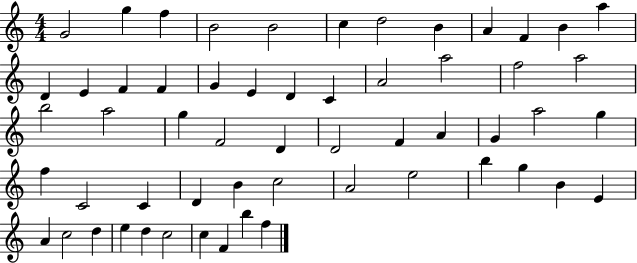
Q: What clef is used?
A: treble